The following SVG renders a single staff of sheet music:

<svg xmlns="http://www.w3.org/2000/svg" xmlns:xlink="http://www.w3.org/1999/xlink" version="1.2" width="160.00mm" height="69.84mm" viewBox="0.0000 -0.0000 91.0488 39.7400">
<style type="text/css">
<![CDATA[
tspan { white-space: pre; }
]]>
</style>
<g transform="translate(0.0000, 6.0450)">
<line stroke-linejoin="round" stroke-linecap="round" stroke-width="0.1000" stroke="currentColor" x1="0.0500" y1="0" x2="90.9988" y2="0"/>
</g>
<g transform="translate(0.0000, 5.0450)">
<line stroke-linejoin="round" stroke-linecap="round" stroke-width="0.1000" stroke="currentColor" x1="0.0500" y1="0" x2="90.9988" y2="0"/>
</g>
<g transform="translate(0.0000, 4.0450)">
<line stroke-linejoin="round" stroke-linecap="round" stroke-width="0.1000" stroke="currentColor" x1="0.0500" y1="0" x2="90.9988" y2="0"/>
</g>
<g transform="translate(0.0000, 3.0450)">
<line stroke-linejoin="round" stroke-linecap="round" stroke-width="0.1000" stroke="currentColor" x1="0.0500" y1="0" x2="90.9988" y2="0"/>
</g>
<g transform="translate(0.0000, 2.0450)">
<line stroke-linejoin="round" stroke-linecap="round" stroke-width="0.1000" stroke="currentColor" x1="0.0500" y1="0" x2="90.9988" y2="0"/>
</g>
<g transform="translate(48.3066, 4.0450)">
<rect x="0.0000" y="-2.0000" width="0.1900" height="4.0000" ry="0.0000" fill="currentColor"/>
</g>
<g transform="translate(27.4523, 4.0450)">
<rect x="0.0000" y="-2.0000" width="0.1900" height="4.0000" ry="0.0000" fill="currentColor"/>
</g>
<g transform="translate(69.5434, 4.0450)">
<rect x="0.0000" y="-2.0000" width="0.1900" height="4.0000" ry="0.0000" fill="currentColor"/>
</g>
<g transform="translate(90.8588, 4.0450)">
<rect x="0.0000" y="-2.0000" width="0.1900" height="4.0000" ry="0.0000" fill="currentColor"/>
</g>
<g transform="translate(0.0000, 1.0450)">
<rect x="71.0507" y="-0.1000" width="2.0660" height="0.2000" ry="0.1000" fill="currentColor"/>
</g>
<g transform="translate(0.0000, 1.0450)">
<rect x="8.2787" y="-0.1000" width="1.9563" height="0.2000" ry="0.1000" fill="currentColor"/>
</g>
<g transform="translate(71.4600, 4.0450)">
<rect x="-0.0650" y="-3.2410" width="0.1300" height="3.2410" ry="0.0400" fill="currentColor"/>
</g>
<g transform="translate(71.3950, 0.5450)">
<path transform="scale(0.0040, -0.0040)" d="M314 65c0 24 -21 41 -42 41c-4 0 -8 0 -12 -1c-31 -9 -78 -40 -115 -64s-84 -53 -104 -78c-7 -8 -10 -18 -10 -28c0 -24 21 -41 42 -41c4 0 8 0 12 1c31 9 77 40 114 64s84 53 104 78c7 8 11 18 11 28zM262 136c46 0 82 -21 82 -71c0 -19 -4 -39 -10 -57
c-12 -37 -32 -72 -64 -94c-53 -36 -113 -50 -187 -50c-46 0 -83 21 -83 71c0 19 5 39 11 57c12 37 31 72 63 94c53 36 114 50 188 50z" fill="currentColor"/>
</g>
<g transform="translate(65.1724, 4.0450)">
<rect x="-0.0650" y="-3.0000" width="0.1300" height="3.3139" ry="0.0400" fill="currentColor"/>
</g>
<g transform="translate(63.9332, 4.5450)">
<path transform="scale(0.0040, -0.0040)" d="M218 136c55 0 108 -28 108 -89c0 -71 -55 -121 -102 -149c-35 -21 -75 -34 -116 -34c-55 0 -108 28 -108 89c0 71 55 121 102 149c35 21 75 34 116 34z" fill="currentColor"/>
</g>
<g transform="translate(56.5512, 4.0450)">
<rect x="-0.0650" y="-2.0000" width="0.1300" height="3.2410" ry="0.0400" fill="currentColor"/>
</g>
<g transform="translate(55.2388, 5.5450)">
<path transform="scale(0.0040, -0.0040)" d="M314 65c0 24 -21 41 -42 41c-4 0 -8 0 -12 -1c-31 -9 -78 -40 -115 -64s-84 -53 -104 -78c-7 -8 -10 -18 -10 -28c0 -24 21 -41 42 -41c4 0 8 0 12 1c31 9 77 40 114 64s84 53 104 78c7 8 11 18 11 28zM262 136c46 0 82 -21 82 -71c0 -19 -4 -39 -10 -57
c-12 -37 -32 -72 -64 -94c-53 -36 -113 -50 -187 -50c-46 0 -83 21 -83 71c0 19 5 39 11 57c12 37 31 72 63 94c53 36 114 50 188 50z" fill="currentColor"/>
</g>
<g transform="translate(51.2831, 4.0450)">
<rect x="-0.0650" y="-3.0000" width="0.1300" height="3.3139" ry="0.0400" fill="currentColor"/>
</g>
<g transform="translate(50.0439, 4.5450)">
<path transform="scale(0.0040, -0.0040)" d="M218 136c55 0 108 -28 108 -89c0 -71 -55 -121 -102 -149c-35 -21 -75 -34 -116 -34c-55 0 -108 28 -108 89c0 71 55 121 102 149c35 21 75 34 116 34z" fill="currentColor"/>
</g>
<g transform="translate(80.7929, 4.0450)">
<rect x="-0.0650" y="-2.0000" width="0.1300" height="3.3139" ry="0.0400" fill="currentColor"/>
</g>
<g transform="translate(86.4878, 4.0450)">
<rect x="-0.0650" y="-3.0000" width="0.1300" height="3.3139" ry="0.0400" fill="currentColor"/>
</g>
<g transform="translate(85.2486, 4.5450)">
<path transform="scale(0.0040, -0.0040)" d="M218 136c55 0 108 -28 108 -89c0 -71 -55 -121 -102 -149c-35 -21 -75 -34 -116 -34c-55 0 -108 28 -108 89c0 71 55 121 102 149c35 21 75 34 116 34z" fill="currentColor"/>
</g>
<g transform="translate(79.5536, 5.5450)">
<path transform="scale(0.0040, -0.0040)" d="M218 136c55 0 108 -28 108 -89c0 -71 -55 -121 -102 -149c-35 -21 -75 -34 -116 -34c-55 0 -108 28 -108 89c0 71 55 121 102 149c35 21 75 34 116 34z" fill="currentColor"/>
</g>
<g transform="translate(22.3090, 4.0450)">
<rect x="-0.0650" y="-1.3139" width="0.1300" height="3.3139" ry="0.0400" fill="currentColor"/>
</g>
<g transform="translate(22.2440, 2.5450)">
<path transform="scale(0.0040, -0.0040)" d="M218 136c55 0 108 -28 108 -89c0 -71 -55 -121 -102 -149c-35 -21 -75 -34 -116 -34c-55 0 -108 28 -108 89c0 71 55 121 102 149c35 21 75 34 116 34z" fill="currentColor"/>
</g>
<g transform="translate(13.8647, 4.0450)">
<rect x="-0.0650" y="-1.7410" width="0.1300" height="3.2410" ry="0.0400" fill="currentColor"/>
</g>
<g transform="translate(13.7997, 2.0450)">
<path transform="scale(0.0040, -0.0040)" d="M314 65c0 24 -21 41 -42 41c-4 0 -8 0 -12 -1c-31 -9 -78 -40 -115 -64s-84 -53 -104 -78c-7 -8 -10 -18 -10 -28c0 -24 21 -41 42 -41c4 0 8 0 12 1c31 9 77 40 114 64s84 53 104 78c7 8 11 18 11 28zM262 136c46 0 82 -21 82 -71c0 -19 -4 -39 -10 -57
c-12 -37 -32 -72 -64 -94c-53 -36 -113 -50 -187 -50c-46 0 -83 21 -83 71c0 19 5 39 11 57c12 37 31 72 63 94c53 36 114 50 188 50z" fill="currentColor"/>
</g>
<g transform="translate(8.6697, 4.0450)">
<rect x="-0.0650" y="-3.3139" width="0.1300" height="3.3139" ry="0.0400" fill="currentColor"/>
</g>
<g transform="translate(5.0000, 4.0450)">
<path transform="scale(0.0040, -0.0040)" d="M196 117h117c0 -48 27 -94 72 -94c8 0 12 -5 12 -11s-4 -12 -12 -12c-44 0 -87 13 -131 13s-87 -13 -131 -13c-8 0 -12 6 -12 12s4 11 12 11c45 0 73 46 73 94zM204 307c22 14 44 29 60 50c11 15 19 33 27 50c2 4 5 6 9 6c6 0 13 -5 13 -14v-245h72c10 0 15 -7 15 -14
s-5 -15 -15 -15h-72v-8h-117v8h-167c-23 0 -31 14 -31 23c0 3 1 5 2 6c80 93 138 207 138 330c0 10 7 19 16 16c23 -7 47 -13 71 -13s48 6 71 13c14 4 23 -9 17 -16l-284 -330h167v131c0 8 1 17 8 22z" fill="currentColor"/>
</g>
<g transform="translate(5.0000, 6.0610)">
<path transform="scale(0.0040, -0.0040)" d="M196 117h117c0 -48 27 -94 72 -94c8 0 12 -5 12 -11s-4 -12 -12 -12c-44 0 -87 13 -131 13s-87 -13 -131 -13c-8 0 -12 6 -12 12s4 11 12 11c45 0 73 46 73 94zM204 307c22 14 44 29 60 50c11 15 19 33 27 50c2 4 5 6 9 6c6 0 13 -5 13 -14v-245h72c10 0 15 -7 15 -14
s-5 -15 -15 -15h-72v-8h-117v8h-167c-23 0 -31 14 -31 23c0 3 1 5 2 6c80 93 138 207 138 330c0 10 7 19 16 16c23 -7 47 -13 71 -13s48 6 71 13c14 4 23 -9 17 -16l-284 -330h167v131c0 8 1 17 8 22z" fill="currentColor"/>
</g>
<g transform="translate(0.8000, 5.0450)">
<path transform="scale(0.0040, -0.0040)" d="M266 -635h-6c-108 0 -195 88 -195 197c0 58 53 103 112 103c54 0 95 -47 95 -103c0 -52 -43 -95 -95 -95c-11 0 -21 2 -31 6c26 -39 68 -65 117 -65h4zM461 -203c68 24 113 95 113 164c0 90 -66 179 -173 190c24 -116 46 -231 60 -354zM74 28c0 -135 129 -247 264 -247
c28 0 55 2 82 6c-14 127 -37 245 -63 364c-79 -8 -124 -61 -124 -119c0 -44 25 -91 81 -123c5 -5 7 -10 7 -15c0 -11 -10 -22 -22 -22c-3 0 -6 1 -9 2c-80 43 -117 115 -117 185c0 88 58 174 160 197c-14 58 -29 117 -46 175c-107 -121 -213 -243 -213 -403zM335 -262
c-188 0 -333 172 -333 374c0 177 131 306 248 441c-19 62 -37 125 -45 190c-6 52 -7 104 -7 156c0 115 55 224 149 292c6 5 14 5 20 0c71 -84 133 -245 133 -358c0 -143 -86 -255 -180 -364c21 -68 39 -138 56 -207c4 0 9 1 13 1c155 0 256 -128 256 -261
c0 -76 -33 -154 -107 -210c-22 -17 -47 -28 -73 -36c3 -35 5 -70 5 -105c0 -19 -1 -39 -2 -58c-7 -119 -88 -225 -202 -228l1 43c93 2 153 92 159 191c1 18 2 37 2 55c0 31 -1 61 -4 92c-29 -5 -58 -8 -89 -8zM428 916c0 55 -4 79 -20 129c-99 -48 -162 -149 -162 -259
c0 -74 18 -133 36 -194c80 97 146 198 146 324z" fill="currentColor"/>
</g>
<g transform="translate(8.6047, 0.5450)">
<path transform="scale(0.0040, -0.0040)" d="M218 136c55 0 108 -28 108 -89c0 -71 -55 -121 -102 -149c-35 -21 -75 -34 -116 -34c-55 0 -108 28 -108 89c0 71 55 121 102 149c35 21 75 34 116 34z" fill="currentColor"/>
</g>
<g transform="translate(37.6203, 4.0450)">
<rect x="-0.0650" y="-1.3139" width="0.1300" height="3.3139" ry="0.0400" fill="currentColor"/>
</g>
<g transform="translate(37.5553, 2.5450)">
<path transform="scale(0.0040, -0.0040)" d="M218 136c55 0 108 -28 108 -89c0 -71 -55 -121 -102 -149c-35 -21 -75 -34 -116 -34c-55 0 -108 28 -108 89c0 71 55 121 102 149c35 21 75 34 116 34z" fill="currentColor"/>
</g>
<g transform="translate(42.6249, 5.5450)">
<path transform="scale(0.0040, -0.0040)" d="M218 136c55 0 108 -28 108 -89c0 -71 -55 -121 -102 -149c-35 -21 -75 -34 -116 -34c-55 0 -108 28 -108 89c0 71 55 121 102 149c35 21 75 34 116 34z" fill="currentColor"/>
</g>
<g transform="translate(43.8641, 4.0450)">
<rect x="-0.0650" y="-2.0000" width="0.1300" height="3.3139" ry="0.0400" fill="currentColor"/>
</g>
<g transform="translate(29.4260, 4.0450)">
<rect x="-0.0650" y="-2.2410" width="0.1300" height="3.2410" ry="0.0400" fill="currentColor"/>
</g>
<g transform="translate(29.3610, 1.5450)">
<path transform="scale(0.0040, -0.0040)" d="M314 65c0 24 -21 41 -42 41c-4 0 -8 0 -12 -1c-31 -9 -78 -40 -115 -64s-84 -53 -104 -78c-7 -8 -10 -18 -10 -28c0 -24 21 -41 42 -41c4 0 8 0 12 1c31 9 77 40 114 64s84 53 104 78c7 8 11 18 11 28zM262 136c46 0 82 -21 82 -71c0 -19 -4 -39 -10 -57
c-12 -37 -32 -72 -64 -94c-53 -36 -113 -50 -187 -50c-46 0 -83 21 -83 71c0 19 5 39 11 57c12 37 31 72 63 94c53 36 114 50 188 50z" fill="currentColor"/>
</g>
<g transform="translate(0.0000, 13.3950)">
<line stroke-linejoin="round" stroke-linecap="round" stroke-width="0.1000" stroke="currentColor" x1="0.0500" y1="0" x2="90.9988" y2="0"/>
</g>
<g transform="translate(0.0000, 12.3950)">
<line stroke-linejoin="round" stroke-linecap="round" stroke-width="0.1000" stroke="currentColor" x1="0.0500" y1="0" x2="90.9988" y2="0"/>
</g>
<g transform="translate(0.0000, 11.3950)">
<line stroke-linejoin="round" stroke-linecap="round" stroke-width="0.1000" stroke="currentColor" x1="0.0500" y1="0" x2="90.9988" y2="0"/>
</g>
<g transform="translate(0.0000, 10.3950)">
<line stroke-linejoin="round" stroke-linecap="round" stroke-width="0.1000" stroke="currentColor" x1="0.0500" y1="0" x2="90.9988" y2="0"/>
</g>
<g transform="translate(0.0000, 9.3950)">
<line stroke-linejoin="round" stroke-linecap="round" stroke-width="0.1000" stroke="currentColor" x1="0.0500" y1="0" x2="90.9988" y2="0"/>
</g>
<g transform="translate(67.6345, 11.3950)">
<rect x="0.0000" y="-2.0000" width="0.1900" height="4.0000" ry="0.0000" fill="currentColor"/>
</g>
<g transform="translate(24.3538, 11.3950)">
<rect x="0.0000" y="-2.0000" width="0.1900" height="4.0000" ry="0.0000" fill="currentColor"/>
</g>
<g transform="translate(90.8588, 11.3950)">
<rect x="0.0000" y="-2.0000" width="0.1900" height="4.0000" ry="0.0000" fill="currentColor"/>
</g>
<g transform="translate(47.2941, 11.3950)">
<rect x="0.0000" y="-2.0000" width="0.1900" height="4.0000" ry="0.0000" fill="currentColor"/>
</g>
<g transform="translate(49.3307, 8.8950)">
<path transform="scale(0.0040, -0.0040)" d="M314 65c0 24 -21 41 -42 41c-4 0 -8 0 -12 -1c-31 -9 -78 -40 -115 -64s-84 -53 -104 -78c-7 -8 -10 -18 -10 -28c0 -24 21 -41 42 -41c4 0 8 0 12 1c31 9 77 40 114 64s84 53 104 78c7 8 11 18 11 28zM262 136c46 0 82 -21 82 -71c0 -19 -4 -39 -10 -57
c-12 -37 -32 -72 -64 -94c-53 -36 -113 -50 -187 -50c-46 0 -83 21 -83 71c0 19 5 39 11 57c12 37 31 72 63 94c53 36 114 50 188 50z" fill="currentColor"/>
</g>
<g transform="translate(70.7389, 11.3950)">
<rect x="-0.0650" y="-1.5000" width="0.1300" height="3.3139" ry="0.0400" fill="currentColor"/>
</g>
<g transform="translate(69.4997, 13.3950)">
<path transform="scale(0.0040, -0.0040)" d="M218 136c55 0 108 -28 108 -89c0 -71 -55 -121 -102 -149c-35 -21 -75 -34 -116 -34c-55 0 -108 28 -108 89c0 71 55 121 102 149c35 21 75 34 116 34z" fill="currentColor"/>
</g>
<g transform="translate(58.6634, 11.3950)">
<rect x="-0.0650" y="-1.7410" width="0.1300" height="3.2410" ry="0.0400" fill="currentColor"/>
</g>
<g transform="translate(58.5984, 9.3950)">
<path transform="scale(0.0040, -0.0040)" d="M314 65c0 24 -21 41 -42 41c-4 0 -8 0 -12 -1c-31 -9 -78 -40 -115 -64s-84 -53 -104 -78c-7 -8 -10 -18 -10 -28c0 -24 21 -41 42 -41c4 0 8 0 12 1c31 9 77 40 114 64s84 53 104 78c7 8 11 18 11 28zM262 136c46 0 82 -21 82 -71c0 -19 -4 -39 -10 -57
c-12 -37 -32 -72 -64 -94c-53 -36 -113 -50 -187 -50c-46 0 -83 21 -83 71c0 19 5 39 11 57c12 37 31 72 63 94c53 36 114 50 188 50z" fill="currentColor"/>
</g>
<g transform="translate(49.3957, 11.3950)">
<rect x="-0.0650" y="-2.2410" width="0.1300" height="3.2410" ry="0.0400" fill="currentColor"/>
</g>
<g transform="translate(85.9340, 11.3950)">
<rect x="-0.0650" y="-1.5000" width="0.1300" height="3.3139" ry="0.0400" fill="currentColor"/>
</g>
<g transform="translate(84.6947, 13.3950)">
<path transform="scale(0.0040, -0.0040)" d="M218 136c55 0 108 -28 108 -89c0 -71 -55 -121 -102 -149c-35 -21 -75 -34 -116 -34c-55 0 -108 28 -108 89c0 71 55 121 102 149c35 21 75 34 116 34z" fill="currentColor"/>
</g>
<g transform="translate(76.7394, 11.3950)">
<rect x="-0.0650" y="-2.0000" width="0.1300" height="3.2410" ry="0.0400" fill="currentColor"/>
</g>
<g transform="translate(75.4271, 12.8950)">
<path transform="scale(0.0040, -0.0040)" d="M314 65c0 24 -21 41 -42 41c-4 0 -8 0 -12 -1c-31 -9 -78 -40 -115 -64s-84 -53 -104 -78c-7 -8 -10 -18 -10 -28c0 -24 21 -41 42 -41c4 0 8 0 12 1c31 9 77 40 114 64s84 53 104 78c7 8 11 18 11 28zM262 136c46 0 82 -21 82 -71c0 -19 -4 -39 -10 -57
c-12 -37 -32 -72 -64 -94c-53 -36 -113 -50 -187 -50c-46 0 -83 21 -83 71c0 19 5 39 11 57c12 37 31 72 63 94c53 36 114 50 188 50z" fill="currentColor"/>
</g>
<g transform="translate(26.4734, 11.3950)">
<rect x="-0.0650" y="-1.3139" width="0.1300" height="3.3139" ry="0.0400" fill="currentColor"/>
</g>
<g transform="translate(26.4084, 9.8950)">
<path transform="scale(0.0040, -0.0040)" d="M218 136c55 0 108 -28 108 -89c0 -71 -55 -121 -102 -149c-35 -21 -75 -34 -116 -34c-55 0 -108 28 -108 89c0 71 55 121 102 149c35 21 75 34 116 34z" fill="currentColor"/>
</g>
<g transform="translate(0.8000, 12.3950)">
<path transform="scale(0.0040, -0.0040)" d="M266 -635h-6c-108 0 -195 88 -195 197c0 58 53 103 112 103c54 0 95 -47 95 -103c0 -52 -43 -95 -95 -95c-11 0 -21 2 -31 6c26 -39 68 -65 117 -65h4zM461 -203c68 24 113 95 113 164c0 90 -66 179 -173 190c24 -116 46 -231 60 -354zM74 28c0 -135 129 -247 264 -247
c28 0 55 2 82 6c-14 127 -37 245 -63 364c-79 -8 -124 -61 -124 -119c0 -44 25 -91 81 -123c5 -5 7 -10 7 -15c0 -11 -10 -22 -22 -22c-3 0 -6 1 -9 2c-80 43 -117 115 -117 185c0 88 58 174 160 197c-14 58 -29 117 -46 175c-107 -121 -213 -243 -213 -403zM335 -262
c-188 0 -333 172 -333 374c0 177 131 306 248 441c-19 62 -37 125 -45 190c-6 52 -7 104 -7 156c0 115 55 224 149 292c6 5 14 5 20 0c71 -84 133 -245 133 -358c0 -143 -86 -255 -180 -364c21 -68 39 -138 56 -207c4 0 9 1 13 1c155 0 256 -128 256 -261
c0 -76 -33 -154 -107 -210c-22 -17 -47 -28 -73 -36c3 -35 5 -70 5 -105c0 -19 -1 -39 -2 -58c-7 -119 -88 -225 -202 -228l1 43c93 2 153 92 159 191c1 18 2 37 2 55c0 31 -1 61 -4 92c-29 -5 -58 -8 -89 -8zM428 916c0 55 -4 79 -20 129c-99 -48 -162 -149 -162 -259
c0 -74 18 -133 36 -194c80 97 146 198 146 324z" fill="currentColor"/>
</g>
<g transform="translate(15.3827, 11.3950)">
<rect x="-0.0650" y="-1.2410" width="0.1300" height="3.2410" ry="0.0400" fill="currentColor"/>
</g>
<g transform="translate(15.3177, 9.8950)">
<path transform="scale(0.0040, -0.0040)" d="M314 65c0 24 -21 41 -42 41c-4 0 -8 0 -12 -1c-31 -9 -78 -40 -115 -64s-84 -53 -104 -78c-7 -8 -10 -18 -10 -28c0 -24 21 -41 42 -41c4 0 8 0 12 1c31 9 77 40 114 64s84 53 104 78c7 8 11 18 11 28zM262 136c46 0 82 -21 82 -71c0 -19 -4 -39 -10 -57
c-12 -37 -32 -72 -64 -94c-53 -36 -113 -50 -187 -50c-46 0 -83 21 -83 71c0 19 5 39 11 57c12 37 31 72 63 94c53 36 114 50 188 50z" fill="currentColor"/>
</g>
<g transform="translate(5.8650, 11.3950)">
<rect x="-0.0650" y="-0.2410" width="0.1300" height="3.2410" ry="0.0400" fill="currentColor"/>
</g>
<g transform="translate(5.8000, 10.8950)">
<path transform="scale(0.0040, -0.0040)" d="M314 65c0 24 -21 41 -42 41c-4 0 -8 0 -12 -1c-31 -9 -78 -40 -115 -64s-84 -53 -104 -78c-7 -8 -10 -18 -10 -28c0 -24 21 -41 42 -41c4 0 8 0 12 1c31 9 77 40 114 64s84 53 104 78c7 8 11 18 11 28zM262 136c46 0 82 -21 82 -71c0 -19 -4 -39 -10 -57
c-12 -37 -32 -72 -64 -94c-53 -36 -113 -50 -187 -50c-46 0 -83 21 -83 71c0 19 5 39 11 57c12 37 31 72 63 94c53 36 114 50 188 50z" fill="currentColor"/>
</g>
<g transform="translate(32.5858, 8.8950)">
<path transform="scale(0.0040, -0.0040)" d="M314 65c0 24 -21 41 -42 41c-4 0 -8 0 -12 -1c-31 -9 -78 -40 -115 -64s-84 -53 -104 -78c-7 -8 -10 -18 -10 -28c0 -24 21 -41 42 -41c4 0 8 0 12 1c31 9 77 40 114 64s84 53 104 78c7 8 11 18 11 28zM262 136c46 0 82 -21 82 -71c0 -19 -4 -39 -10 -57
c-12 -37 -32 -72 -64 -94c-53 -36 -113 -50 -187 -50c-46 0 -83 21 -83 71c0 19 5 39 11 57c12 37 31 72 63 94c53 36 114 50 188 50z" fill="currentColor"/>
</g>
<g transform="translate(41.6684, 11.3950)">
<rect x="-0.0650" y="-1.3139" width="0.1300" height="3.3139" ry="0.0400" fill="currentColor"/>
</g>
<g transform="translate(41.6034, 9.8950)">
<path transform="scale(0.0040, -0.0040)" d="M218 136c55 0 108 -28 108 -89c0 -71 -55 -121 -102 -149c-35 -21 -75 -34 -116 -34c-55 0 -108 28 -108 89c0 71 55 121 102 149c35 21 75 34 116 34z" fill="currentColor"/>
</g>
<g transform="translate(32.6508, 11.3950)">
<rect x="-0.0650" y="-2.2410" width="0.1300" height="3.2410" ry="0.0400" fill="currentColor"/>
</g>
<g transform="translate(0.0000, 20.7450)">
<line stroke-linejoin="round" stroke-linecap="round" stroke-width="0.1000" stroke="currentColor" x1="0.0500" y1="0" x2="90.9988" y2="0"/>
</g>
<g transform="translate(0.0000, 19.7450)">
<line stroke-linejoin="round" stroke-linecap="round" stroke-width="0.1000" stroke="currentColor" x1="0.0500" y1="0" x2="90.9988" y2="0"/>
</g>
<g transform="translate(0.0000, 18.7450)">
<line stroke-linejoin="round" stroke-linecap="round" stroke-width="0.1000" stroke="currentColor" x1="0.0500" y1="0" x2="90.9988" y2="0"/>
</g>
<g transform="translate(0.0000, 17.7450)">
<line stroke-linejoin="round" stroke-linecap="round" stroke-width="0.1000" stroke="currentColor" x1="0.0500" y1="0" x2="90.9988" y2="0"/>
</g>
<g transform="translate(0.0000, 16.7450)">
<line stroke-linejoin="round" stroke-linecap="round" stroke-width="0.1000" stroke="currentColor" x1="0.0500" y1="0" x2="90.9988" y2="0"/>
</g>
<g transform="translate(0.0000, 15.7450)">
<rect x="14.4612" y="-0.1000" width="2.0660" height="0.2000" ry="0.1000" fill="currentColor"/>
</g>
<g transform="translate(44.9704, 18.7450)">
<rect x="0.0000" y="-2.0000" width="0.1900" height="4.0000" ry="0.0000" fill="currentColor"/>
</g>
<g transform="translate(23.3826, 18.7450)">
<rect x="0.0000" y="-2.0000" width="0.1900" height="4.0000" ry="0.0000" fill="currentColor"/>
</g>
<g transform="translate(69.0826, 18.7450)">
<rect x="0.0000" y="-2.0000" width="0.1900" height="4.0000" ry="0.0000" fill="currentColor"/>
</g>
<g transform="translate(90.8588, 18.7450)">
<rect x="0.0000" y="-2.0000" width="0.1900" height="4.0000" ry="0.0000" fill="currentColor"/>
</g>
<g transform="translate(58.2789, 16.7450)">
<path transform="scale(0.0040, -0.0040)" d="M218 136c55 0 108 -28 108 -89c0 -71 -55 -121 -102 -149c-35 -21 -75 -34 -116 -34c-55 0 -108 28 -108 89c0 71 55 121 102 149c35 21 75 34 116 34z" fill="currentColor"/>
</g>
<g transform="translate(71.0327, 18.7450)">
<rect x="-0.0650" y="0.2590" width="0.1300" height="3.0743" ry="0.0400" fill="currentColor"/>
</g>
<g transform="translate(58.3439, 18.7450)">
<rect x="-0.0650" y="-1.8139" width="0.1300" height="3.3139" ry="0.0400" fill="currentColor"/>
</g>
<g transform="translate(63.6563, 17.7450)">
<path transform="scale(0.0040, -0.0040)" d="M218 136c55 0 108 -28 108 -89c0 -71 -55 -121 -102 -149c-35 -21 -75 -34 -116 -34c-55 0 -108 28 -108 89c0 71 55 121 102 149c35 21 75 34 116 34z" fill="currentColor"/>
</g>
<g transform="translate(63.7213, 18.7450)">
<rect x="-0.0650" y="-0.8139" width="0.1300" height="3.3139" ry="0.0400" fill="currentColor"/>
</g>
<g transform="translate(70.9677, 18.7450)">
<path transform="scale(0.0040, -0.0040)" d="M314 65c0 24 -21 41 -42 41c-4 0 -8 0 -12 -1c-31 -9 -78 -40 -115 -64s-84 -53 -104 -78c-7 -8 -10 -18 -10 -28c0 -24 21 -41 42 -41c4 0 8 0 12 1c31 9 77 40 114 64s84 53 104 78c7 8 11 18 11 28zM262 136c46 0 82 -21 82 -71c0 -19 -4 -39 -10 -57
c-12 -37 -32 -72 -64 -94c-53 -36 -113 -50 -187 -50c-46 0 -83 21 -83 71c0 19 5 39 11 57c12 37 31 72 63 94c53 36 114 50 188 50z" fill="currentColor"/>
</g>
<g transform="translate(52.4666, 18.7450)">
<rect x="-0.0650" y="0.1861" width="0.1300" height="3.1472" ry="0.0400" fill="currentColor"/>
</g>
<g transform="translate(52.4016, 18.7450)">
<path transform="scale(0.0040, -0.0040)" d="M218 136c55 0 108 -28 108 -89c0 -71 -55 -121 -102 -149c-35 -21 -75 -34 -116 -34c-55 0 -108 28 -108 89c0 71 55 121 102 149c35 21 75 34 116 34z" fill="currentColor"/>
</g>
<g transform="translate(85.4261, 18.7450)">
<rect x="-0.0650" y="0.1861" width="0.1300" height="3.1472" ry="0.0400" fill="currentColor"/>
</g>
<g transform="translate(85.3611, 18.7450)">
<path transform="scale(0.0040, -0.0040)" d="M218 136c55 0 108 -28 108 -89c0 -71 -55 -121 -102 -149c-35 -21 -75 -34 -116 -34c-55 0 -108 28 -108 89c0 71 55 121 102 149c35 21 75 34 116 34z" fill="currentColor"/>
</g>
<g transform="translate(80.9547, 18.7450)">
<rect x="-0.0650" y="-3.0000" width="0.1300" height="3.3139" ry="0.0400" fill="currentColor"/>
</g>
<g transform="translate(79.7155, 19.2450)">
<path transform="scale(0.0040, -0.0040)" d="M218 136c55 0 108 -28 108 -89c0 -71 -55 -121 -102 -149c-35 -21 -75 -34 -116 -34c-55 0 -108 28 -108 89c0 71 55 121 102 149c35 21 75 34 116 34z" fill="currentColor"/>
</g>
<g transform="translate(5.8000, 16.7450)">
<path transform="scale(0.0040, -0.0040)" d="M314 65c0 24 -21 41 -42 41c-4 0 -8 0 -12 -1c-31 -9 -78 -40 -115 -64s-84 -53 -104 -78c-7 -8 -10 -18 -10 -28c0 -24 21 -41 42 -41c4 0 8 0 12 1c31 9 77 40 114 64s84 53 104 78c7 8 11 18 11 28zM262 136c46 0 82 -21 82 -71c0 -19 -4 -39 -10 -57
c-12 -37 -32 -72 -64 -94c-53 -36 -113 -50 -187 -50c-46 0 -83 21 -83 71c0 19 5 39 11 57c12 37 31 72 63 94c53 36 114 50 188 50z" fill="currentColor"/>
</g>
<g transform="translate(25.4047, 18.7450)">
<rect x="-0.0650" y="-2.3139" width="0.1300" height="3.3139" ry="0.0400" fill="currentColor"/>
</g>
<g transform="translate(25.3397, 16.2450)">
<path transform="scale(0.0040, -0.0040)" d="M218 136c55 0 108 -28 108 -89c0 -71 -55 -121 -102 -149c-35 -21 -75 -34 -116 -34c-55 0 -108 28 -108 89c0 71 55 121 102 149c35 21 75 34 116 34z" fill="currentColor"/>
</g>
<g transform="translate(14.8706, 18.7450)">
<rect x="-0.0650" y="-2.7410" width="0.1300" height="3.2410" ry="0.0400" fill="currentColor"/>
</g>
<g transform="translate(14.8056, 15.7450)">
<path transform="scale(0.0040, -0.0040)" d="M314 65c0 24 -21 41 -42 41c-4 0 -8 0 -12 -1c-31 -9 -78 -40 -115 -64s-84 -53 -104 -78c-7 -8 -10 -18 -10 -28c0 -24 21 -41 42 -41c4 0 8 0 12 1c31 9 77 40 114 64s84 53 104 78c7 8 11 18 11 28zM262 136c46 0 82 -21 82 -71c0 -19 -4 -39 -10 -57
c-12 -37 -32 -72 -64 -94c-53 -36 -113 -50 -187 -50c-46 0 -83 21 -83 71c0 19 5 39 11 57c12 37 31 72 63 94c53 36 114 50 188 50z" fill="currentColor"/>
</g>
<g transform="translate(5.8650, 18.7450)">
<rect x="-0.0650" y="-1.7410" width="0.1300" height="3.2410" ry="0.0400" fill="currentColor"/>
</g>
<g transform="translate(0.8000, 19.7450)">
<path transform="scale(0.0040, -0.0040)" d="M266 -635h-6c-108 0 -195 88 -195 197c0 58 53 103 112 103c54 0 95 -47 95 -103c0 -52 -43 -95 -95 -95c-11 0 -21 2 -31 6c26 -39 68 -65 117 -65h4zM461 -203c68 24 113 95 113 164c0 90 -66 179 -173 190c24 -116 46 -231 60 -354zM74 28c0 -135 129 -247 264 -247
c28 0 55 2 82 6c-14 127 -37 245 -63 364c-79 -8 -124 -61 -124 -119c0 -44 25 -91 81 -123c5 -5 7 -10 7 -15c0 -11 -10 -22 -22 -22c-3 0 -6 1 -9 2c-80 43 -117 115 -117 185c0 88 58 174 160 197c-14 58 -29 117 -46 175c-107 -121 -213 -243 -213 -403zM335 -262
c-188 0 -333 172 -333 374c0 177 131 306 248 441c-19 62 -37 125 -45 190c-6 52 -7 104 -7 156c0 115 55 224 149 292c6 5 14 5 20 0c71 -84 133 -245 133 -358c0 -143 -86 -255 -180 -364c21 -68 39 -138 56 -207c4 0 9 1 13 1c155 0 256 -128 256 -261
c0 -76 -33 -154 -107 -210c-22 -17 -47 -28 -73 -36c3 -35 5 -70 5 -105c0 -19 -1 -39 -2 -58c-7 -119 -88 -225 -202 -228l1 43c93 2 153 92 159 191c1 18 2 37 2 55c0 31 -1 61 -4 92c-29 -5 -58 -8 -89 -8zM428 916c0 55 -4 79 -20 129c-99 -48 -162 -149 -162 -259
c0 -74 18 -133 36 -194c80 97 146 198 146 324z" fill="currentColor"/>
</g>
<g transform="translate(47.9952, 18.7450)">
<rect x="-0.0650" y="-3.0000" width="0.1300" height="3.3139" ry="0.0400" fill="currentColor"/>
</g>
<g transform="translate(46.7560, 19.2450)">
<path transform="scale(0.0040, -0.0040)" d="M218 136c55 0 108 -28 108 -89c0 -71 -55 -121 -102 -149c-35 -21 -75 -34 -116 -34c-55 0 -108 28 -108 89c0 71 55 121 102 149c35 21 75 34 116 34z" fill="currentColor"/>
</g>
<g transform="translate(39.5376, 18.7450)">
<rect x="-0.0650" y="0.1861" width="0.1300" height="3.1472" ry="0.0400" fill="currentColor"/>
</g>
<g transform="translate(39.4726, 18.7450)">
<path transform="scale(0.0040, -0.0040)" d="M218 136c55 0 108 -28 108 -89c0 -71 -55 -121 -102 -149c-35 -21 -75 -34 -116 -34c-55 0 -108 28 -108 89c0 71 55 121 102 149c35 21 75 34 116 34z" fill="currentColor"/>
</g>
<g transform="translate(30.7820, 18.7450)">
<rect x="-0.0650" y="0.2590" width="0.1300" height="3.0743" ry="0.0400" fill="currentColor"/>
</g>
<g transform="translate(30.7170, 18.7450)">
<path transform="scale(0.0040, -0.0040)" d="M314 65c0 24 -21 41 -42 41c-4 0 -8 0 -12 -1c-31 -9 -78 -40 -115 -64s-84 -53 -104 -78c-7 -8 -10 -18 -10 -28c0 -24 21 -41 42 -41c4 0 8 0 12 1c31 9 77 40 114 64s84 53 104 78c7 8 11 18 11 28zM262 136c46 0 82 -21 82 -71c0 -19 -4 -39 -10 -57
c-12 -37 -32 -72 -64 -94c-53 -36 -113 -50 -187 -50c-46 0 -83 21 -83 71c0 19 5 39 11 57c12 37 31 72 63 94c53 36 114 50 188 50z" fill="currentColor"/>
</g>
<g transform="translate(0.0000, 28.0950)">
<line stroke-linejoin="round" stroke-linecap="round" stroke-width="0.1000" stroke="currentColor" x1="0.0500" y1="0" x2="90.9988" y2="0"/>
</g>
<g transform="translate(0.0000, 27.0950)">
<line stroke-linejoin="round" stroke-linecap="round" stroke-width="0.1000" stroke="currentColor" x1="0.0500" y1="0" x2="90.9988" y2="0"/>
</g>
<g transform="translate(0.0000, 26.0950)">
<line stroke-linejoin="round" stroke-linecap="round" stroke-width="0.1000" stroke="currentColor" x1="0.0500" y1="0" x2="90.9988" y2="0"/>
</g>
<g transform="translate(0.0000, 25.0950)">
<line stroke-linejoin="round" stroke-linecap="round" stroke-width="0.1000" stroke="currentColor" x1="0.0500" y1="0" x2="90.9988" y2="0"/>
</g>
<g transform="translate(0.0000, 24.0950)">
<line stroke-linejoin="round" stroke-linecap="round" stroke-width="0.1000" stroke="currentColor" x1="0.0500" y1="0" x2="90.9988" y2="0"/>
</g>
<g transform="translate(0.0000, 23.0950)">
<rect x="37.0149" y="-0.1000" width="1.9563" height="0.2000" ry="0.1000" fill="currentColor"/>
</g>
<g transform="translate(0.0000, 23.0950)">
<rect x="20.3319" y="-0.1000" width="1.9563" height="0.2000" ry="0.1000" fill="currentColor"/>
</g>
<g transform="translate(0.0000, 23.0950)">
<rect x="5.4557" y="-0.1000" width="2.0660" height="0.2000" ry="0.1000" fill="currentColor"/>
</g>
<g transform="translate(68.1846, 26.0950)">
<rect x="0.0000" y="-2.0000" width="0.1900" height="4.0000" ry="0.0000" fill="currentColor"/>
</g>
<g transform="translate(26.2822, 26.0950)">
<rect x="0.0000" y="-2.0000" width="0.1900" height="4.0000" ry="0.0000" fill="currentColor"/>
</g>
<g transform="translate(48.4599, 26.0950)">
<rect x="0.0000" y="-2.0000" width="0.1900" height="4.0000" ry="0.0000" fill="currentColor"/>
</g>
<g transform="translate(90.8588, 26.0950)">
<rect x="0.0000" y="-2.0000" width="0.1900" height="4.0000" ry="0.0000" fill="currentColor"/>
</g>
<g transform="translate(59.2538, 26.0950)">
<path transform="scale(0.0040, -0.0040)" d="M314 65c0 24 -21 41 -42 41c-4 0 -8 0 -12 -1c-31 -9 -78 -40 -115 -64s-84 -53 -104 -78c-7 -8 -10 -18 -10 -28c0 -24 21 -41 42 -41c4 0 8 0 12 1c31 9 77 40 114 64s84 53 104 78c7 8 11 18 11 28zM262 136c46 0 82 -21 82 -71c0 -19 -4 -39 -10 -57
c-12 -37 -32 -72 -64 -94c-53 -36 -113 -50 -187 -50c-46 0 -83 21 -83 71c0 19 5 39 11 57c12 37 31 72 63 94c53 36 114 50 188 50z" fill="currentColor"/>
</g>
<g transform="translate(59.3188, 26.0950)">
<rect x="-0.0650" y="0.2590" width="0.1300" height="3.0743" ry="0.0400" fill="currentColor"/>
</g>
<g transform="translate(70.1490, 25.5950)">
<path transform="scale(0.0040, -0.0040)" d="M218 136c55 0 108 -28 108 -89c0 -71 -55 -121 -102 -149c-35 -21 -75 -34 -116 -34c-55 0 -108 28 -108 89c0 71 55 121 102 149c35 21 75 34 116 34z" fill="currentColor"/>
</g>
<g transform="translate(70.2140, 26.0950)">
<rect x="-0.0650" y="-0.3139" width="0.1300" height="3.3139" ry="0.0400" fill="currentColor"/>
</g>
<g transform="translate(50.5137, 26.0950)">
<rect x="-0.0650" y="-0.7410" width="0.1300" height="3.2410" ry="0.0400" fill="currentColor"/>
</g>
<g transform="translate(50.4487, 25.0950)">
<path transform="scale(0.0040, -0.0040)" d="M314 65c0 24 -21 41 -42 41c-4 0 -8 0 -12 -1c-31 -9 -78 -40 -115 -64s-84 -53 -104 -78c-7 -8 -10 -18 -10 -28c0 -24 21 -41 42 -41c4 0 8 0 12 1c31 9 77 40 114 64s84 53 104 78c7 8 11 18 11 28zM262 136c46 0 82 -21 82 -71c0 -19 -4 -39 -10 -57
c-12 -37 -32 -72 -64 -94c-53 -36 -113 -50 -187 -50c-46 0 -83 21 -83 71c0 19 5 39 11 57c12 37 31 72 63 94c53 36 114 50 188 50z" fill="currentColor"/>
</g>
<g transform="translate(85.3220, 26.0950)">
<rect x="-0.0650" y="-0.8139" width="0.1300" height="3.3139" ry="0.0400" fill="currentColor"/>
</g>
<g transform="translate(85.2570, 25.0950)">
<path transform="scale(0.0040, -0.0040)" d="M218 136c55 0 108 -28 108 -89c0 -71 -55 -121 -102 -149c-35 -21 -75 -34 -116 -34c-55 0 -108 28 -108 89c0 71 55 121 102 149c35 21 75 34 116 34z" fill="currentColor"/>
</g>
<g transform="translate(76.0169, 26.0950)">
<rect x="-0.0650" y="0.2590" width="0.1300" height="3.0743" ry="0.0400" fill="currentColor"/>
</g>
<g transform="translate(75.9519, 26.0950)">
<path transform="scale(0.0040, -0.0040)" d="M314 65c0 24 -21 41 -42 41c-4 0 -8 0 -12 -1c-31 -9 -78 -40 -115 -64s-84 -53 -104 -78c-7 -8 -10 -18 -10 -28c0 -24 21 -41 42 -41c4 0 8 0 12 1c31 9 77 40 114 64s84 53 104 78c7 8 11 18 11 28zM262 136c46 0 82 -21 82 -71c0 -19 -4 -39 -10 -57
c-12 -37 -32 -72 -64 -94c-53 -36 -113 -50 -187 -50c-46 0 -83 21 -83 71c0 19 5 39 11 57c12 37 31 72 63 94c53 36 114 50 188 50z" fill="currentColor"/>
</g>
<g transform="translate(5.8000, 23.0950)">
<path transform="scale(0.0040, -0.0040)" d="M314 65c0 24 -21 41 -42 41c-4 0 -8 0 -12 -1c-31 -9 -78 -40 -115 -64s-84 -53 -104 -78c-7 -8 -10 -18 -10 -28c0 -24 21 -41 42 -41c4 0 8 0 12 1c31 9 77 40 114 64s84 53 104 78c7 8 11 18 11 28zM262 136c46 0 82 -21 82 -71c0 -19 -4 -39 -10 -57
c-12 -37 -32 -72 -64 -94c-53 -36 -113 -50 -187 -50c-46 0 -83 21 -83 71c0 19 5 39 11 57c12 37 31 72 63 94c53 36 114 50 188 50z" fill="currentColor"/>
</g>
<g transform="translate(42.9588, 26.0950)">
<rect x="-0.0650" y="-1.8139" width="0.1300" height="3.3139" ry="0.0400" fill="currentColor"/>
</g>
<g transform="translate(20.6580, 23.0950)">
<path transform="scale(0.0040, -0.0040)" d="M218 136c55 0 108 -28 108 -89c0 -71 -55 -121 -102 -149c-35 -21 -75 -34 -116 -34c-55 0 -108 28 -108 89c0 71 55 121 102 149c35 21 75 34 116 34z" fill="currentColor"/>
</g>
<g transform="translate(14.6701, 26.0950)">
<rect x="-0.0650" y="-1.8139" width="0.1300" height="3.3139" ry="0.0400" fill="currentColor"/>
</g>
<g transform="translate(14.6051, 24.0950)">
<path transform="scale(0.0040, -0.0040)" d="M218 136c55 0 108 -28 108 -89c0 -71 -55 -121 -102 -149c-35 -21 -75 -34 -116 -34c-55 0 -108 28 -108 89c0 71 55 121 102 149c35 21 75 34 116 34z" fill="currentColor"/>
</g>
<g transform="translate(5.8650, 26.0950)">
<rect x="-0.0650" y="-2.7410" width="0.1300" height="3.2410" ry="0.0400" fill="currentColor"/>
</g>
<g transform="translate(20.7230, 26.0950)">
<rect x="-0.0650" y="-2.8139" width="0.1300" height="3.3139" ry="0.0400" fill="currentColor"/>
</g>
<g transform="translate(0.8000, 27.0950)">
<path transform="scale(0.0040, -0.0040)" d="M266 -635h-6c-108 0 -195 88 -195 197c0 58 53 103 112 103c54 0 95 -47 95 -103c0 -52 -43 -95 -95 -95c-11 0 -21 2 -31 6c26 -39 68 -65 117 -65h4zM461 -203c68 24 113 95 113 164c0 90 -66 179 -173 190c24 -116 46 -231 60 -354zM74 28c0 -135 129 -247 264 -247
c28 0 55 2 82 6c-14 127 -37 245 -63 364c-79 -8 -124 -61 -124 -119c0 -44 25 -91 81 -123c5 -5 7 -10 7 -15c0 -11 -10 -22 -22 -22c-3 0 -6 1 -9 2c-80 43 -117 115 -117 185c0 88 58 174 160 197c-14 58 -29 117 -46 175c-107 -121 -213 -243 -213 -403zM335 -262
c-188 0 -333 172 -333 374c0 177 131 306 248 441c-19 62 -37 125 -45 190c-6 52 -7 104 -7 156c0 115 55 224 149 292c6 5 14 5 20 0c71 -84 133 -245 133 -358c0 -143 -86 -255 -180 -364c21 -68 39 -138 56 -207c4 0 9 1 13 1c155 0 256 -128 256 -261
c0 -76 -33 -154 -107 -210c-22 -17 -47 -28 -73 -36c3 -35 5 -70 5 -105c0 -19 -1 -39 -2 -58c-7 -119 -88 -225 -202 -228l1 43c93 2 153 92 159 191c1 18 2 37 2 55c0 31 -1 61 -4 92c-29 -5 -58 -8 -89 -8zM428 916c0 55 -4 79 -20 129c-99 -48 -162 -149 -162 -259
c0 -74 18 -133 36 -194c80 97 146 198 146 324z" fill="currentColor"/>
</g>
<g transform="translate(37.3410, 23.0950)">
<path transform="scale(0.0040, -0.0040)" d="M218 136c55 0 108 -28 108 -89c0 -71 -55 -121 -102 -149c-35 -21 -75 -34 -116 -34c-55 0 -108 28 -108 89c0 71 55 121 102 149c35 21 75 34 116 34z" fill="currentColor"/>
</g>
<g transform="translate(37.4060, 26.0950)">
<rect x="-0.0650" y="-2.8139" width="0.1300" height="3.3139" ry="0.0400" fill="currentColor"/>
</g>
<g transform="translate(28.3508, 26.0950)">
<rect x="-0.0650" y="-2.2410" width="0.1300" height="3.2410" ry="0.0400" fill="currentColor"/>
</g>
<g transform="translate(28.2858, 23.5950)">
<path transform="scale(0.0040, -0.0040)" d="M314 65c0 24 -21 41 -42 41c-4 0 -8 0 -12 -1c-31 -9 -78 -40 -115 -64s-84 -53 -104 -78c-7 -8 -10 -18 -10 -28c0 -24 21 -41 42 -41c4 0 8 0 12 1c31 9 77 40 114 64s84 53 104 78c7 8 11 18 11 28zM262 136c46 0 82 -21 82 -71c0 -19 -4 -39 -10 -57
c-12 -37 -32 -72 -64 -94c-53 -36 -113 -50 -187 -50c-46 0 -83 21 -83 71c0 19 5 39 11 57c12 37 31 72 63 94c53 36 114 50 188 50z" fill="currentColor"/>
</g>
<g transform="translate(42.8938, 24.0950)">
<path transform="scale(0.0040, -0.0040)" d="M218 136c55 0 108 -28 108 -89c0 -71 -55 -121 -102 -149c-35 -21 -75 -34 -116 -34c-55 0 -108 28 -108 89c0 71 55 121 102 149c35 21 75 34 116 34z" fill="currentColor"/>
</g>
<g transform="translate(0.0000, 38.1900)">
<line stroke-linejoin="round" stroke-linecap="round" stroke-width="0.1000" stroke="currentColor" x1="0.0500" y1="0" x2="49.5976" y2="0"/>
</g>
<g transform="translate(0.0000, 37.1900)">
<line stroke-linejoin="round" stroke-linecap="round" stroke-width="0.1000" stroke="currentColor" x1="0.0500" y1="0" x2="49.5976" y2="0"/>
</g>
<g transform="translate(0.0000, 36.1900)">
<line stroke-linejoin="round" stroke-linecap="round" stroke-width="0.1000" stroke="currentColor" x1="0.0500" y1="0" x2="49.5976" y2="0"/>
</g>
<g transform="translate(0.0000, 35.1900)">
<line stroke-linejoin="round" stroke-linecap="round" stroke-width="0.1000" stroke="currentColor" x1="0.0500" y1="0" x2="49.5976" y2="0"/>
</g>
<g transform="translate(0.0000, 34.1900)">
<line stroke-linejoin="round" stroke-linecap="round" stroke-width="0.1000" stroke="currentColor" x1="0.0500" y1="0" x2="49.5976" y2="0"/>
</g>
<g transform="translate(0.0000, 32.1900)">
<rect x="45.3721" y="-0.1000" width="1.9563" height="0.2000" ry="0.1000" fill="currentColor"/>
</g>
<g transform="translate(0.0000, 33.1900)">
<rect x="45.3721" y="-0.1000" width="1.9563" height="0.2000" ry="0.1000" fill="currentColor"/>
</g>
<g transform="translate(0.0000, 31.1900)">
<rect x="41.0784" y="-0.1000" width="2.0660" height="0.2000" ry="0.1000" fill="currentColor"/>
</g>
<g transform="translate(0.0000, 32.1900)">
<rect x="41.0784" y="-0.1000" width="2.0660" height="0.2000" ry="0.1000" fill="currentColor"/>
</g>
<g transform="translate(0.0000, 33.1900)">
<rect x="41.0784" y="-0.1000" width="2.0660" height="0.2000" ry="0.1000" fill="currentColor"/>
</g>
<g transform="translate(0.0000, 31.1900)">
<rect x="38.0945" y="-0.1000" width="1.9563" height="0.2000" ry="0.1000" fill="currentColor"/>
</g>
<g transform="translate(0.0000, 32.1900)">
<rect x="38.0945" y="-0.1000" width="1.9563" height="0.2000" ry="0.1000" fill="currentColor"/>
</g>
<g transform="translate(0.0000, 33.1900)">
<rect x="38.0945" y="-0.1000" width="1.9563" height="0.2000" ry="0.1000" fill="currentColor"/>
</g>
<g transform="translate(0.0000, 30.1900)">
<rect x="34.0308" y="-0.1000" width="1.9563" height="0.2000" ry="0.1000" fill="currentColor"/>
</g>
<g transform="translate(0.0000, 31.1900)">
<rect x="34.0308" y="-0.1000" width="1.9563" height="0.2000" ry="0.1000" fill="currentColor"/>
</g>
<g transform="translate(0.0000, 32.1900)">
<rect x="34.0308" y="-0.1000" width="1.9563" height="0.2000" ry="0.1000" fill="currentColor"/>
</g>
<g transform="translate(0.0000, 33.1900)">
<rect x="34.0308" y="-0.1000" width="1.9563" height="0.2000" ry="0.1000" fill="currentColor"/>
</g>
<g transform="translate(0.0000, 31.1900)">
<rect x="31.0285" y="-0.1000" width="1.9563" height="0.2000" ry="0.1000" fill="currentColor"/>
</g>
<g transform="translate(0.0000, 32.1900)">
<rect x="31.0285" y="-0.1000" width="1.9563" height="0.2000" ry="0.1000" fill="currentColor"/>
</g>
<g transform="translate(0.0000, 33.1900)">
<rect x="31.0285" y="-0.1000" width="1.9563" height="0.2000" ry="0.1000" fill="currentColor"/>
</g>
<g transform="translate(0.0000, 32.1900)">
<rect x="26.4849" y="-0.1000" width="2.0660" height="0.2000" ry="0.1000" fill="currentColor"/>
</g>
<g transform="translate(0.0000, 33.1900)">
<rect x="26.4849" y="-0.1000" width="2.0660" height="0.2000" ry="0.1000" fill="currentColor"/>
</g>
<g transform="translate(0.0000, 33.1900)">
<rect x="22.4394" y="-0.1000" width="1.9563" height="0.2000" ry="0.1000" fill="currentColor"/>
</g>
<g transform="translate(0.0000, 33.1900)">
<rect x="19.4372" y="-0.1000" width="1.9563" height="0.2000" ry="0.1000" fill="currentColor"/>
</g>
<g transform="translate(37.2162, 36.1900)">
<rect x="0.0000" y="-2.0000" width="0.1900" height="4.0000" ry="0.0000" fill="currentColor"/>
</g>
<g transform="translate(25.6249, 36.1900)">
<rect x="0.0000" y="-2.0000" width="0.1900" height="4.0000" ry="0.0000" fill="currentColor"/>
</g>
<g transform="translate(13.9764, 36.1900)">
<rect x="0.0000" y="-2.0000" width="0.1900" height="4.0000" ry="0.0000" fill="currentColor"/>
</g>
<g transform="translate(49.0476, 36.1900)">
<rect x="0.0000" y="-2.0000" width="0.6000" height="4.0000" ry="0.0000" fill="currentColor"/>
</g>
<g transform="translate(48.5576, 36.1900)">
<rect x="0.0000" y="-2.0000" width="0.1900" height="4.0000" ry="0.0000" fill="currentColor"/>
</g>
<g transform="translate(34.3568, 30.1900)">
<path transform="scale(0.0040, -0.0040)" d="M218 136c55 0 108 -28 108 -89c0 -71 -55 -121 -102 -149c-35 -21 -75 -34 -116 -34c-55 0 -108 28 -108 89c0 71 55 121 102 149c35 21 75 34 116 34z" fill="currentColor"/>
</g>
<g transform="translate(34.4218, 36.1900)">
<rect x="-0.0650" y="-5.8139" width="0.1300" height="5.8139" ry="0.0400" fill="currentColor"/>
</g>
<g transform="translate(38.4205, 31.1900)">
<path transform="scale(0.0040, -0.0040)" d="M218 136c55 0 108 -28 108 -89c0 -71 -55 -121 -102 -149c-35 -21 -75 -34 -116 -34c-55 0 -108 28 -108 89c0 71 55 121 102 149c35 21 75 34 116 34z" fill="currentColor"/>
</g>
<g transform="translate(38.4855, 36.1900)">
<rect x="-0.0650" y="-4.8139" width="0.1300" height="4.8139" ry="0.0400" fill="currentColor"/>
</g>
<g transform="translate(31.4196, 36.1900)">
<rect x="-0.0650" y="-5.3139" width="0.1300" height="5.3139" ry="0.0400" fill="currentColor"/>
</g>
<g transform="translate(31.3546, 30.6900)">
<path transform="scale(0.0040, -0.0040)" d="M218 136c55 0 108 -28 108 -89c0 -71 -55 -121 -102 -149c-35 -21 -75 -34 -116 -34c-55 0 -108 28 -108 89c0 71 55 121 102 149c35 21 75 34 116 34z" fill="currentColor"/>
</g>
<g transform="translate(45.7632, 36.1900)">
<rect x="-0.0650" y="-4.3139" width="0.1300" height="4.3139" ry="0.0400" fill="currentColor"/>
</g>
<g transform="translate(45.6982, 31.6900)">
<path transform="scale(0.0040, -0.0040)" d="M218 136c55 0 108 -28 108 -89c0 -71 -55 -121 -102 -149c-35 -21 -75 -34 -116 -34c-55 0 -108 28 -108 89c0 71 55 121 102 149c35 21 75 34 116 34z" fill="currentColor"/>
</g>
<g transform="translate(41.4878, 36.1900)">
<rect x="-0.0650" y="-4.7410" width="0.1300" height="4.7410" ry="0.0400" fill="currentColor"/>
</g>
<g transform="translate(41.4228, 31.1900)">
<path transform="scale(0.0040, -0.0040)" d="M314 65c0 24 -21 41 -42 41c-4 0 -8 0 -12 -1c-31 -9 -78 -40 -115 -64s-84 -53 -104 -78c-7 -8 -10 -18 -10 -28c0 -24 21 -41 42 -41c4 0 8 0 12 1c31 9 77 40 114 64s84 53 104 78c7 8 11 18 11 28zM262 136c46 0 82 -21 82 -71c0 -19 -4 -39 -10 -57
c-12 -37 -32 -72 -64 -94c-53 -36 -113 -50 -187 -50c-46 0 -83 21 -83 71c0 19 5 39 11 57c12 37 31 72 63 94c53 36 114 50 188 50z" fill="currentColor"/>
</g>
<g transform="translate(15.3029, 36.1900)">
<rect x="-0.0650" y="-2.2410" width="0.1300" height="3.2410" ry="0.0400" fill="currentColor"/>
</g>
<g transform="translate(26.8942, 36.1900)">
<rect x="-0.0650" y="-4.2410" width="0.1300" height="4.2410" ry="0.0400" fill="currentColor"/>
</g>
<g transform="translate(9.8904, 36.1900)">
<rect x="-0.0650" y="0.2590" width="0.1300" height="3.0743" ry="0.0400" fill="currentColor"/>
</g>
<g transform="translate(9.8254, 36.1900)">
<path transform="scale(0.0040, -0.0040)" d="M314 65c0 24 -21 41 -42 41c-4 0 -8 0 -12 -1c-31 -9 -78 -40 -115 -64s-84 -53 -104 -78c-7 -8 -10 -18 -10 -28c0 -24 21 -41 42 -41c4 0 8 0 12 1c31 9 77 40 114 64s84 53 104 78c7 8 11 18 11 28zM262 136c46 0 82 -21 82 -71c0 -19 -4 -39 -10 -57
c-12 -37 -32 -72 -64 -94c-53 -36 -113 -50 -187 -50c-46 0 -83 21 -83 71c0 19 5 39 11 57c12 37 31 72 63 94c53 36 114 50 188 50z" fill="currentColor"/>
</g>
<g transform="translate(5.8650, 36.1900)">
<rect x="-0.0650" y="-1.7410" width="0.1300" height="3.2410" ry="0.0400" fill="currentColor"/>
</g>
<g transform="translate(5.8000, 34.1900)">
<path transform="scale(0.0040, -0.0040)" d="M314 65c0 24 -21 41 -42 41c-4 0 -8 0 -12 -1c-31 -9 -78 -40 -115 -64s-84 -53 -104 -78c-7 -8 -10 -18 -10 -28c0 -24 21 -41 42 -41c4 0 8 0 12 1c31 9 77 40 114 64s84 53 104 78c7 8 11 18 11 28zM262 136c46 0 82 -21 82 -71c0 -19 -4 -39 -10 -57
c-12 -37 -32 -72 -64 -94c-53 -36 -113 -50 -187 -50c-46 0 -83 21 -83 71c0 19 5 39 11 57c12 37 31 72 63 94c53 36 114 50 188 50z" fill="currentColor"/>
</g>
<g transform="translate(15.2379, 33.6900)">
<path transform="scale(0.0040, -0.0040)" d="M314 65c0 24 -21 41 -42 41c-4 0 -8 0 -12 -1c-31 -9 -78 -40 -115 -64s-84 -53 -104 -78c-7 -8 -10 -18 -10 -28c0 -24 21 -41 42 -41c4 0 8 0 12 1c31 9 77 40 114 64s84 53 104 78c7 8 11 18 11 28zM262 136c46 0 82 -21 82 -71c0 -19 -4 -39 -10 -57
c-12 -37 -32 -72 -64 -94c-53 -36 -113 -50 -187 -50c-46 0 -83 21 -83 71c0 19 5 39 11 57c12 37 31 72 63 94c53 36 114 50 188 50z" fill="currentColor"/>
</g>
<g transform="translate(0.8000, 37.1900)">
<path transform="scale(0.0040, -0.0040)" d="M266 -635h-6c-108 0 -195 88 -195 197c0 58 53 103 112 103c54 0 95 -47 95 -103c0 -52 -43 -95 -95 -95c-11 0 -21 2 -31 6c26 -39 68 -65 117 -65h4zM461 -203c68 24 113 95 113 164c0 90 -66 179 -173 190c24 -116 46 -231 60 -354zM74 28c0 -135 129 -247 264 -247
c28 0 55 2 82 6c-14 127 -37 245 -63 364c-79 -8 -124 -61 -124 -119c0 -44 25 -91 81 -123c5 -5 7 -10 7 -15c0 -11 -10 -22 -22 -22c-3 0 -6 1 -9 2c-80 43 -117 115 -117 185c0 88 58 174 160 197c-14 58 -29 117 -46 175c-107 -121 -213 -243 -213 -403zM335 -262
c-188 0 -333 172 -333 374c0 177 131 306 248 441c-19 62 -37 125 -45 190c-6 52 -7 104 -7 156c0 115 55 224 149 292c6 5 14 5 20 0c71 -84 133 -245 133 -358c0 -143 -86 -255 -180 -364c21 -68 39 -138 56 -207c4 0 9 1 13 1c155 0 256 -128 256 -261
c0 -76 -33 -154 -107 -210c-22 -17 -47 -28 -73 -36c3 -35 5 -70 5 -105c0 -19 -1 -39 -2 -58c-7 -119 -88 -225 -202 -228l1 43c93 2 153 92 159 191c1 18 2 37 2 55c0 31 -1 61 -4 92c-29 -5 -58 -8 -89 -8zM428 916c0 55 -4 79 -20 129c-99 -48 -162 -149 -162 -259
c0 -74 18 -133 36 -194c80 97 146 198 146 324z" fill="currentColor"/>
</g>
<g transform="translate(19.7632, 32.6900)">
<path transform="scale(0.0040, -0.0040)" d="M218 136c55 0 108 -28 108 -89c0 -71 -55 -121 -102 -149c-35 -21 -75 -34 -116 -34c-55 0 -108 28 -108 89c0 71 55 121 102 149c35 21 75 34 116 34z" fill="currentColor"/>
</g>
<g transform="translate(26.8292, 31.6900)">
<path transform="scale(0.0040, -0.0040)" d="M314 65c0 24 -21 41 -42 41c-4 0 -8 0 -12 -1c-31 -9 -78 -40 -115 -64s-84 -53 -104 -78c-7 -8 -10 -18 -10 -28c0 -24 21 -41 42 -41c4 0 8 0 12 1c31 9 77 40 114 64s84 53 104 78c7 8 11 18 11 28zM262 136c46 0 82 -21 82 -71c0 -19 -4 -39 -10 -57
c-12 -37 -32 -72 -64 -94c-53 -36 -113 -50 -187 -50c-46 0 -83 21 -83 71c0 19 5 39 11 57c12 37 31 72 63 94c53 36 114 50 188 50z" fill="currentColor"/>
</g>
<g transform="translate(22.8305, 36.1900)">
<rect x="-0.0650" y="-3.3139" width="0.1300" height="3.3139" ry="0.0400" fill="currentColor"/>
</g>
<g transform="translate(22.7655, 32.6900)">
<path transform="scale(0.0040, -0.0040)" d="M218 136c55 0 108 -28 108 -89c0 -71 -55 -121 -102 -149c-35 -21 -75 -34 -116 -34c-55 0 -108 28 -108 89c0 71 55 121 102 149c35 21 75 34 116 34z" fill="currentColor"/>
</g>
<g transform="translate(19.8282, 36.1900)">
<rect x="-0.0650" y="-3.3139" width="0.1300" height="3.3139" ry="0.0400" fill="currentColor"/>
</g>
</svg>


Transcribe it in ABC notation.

X:1
T:
M:4/4
L:1/8
K:C
b2 f4 e2 | g4 e2 F2 | A2 F4 A2 | b4 F2 A2 |
c4 e4 | e2 g4 e2 | g4 f4 | E2 F4 E2 |
f4 a4 | g2 B4 B2 | A2 B2 f2 d2 | B4 A2 B2 |
a4 f2 a2 | g4 a2 f2 | d4 B4 | c2 B4 d2 |
f4 B4 | g4 b2 b2 | d'4 f'2 g'2 | e'2 e'4 d'2 |]